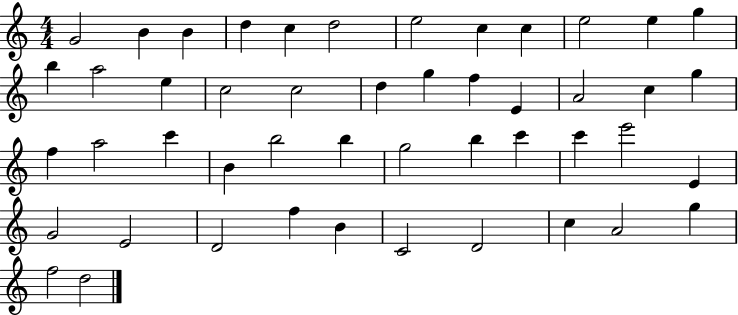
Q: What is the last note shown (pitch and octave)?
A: D5